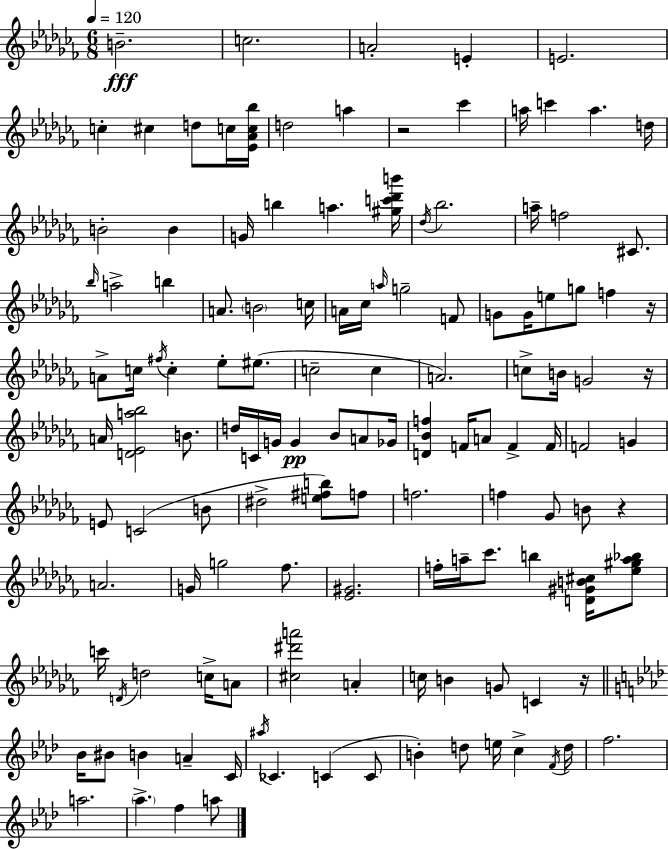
{
  \clef treble
  \numericTimeSignature
  \time 6/8
  \key aes \minor
  \tempo 4 = 120
  b'2.--\fff | c''2. | a'2-. e'4-. | e'2. | \break c''4-. cis''4 d''8 c''16 <ees' aes' c'' bes''>16 | d''2 a''4 | r2 ces'''4 | a''16 c'''4 a''4. d''16 | \break b'2-. b'4 | g'16 b''4 a''4. <gis'' c''' des''' b'''>16 | \acciaccatura { des''16 } bes''2. | a''16-- f''2 cis'8. | \break \grace { bes''16 } a''2-> b''4 | a'8. \parenthesize b'2 c''16 | a'16 ces''16 \grace { a''16 } g''2-- f'8 | g'8 g'16 e''8 g''8 f''4 r16 | \break a'8-> c''16 \acciaccatura { fis''16 } c''4-. ees''8-. eis''8.( | c''2-- c''4 | a'2.) | c''8-> b'16 g'2 r16 | \break a'16 <d' ees' a'' bes''>2 b'8. | d''16 c'16 g'16 g'4\pp bes'8 a'8 ges'16 | <d' bes' f''>4 f'16 a'8 f'4-> f'16 | f'2 g'4 | \break e'8 c'2( b'8 | dis''2-> <e'' fis'' b''>8) f''8 | f''2. | f''4 ges'8 b'8 r4 | \break a'2. | g'16 g''2 fes''8. | <ees' gis'>2. | f''16-. a''16-- ces'''8. b''4 <d' gis' b' cis''>16 <ees'' gis'' a'' bes''>8 | \break c'''16 \acciaccatura { d'16 } d''2 c''16-> a'8 | <cis'' dis''' a'''>2 a'4-. | c''16 b'4 g'8 c'4 r16 | \bar "||" \break \key aes \major bes'16 bis'8 b'4 a'4-- c'16 | \acciaccatura { ais''16 } ces'4. c'4( c'8 | b'4-.) d''8 e''16 c''4-> \acciaccatura { f'16 } d''16 | f''2. | \break a''2. | \parenthesize aes''4.-> f''4 a''8 | \bar "|."
}